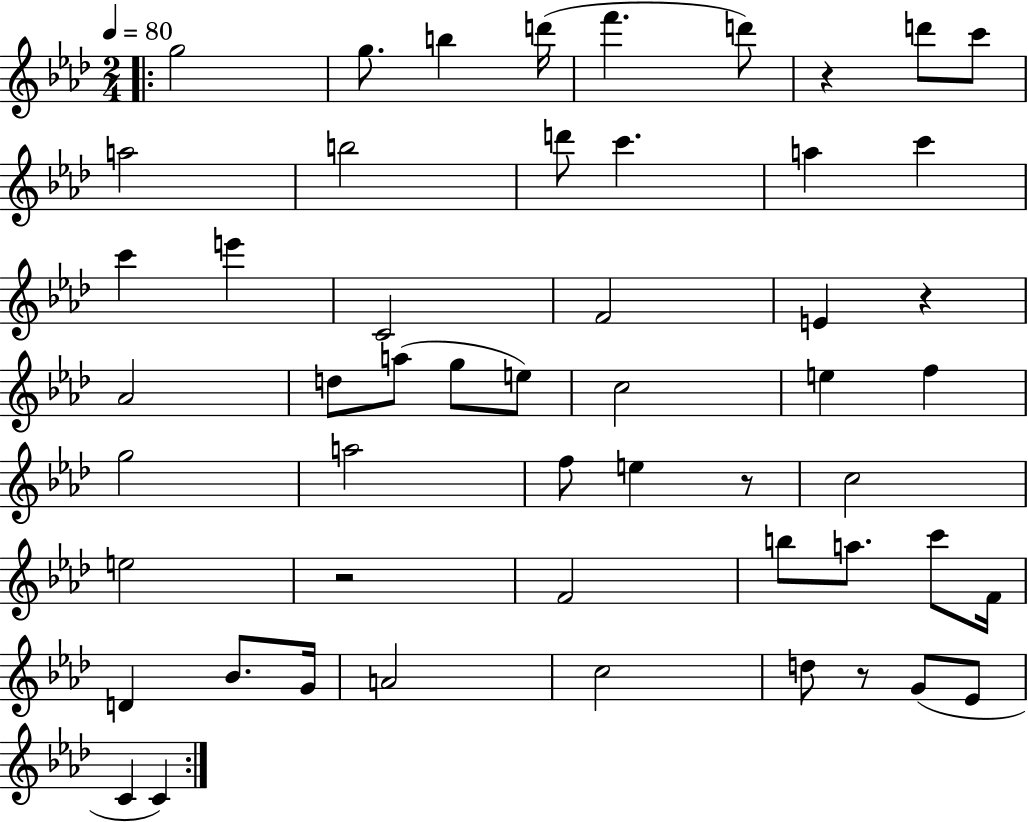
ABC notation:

X:1
T:
M:2/4
L:1/8
Q:1/4=80
K:Ab
|: g4 | g3/2 =b2 (=d'/2 | f'3 =d') | z2 =d' c' |
=a4 | =b4 | =d' c'3 | =a2 c'2 |
c'2 =e'2 | C4 | F4 | =E2 z2 |
A4 | =d (=a g =e) | c4 | =e2 f2 |
g4 | =a4 | f =e2 z | c4 |
=e4 | z4 | F4 | =b =a3/2 c' F/2 |
=D2 B3/2 G/2 | =A4 | c4 | =d z (G E |
C2 C2) :|